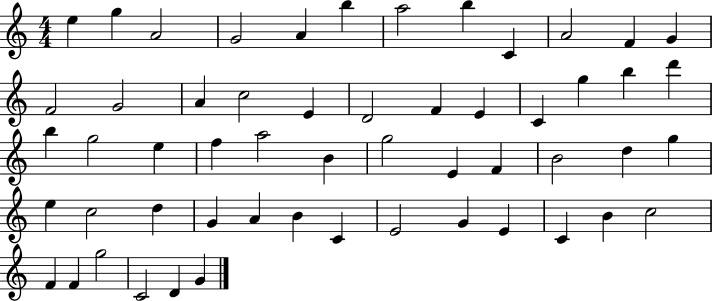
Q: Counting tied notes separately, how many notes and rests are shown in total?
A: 55